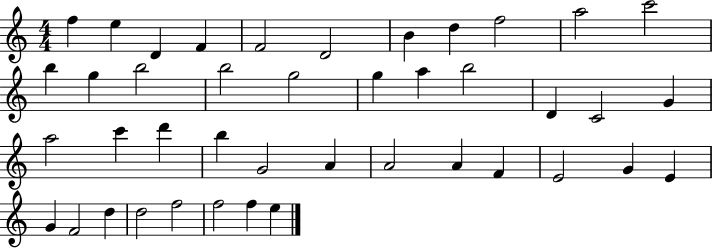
{
  \clef treble
  \numericTimeSignature
  \time 4/4
  \key c \major
  f''4 e''4 d'4 f'4 | f'2 d'2 | b'4 d''4 f''2 | a''2 c'''2 | \break b''4 g''4 b''2 | b''2 g''2 | g''4 a''4 b''2 | d'4 c'2 g'4 | \break a''2 c'''4 d'''4 | b''4 g'2 a'4 | a'2 a'4 f'4 | e'2 g'4 e'4 | \break g'4 f'2 d''4 | d''2 f''2 | f''2 f''4 e''4 | \bar "|."
}